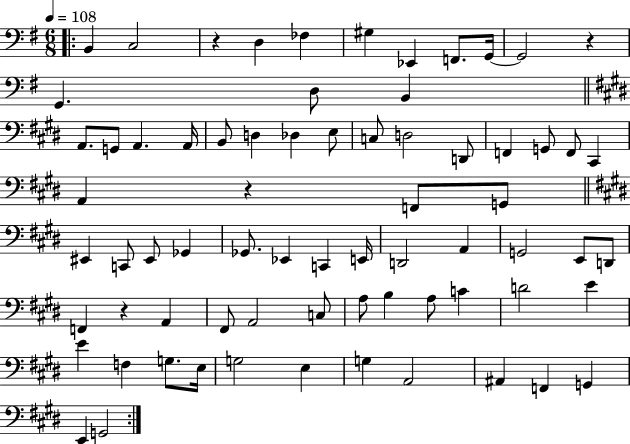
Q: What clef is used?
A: bass